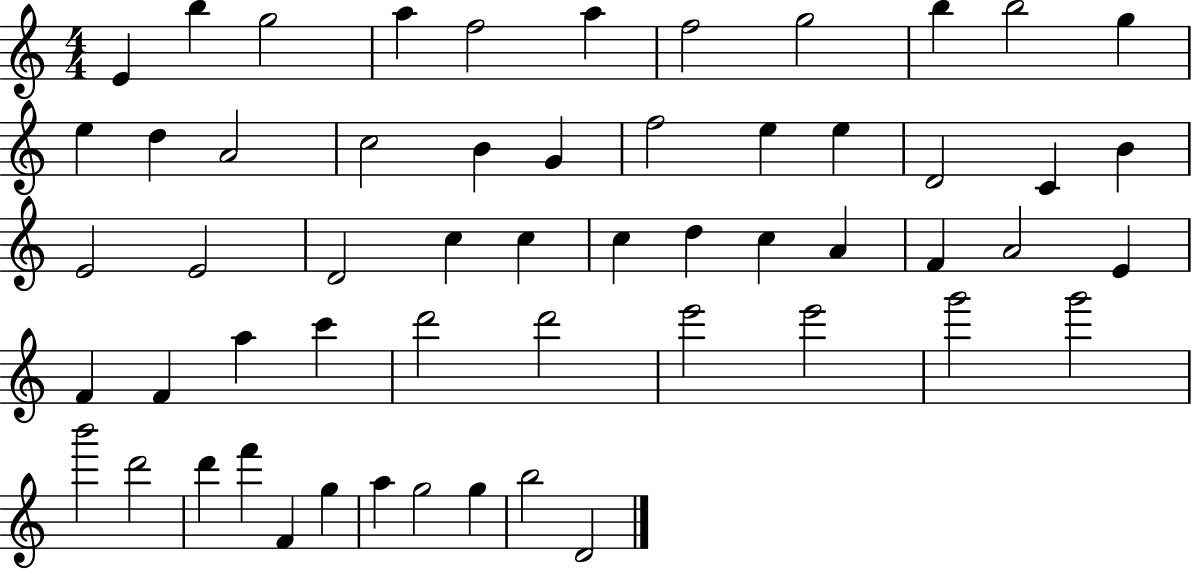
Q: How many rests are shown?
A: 0